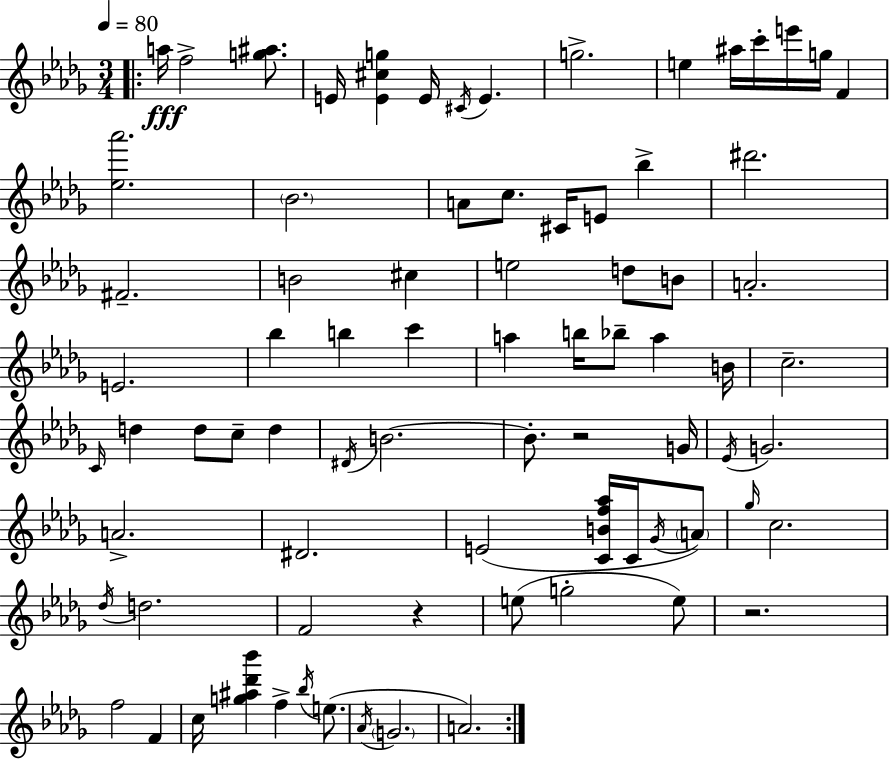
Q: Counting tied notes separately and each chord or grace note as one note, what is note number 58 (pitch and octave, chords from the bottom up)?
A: A4